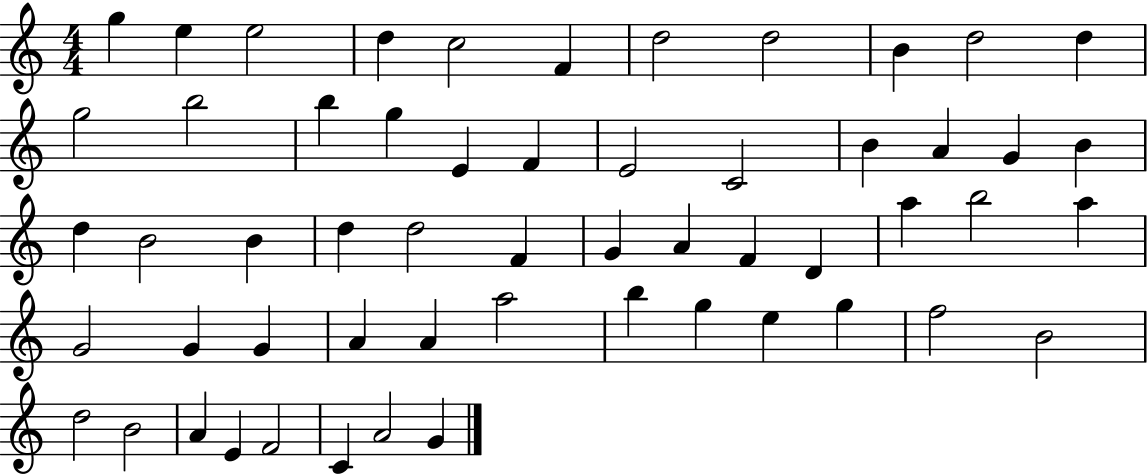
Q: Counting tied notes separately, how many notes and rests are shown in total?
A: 56